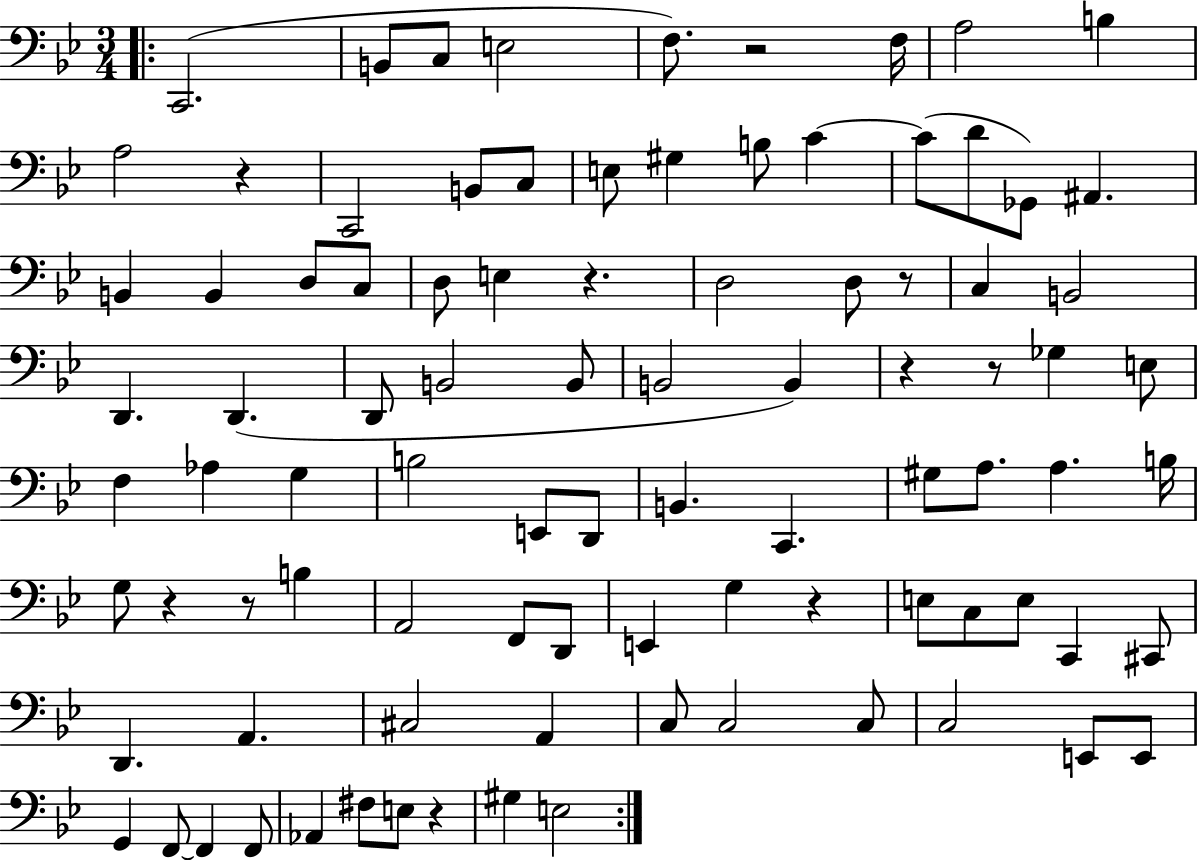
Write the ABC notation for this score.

X:1
T:
M:3/4
L:1/8
K:Bb clef=bass
|: (C,,6 | =B,, C, =E,4 | F,3/2) z4 F,/2 | A,4 =B,2 |
A,4 z2 | C,,4 =B,, C, | =E, ^G,2 =B, C2- | (C D _G,,) ^A,,3 |
=B,,2 =B,,2 D, C, | D, =E,2 z3 | D,4 D, z | C,2 =B,,4 |
D,,3 (D,,3 | D,, =B,,4 =B,, | =B,,4 =B,,2) | z2 z _G,2 =E, |
F,2 _A,2 G,2 | =B,4 =E,, D,, | =B,,3 C,,3 | ^G, A,3/2 A,3 =B,/2 |
G, z2 z =B,2 | A,,4 F,, D,, | =E,,2 G,2 z2 | =E, C, =E, C,,2 ^C,, |
D,,3 A,,3 | ^C,4 A,,2 | C, C,4 C, | C,4 =E,, =E,, |
G,,2 F,,- F,,2 F,, | _A,,2 ^F, =E, z2 | ^G,2 =E,4 :|